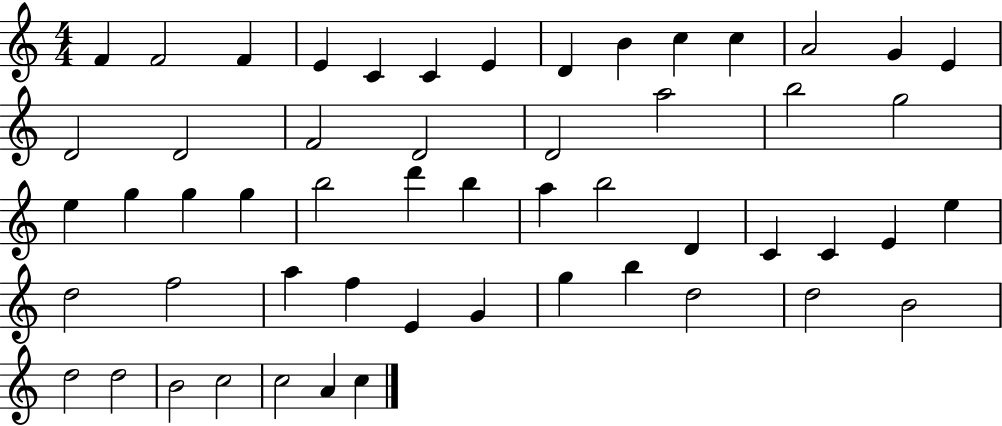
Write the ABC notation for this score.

X:1
T:
M:4/4
L:1/8
K:C
F2 F4 F2 | E2 C2 C2 E2 | D2 B2 c2 c2 | A4 G2 E2 |
D4 D4 | F4 D4 | D4 a4 | b4 g4 |
e2 g2 g2 g2 | b4 d'2 b2 | a2 b4 D2 | C2 C2 E2 e2 |
d4 f4 | a2 f2 E2 G2 | g2 b2 d4 | d4 B4 |
d4 d4 | B4 c4 | c4 A2 c2 |]